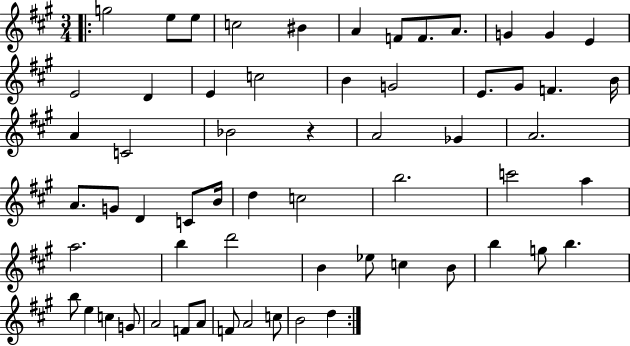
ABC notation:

X:1
T:
M:3/4
L:1/8
K:A
|: =g4 e e | =c4 ^B2 | A2 =F =F3/2 A3/2 | =G2 =G2 E2 |
E4 D2 | E2 =c4 | B2 =G4 | E3/2 G =F3 B/2 |
A2 =C4 | _B4 z2 | A4 _G2 | A6 |
A3/2 =G D2 =C B/2 | d2 =c4 | b6 | =c'4 a2 |
a6 | b2 d'4 | B2 _e =c2 B | b2 =g b3 |
b e2 =c2 =G | A4 =F A | =F A4 =c | B4 d2 :|